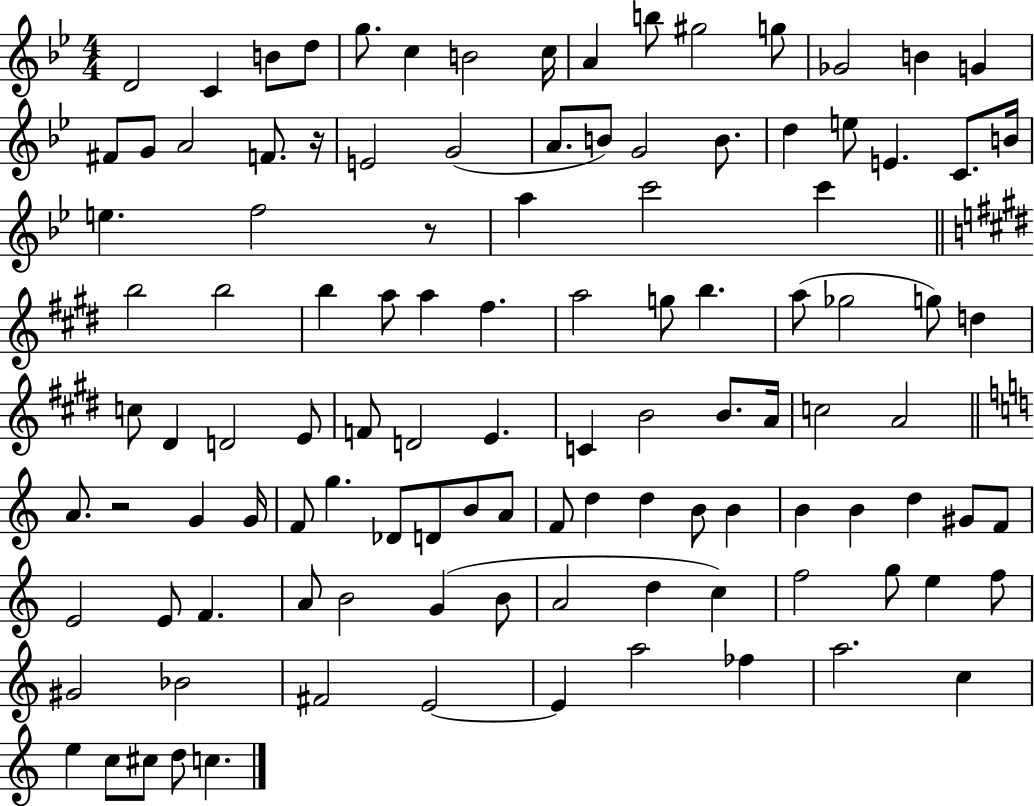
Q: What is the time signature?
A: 4/4